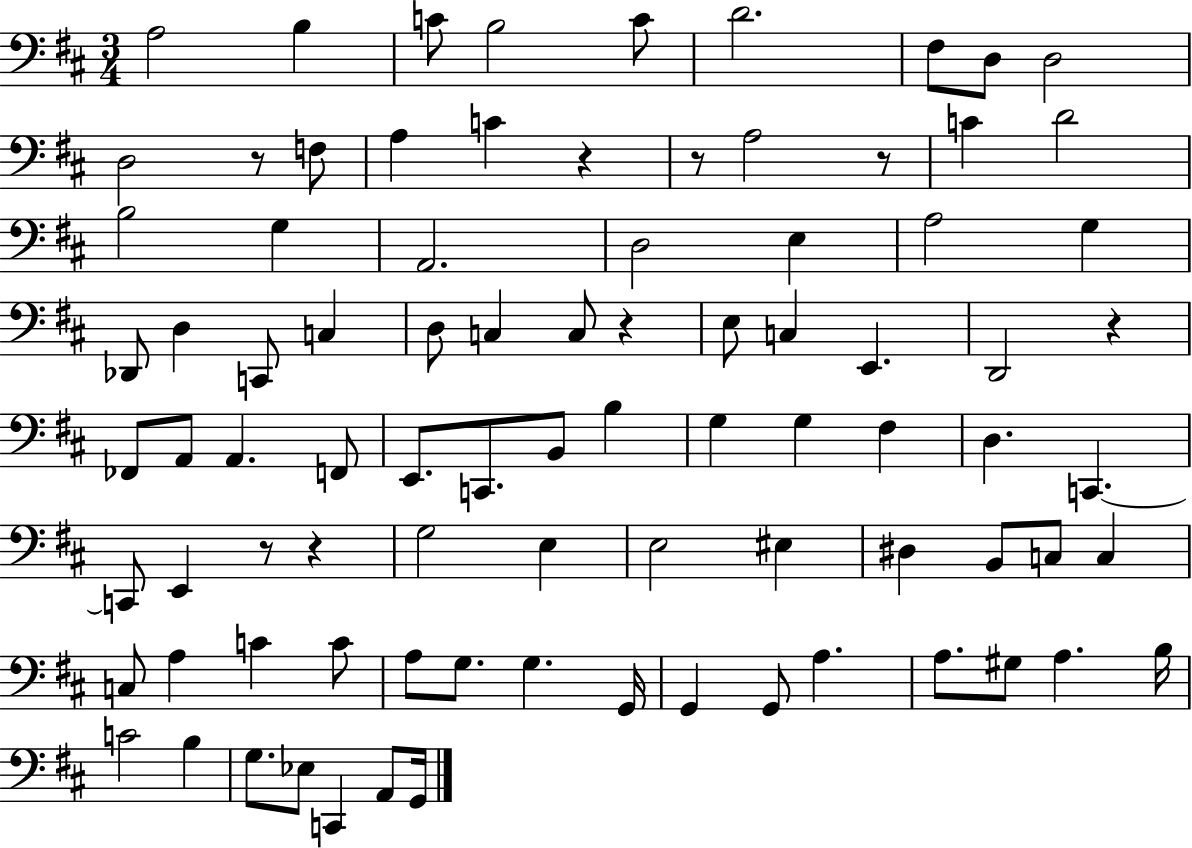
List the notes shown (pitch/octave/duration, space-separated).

A3/h B3/q C4/e B3/h C4/e D4/h. F#3/e D3/e D3/h D3/h R/e F3/e A3/q C4/q R/q R/e A3/h R/e C4/q D4/h B3/h G3/q A2/h. D3/h E3/q A3/h G3/q Db2/e D3/q C2/e C3/q D3/e C3/q C3/e R/q E3/e C3/q E2/q. D2/h R/q Fb2/e A2/e A2/q. F2/e E2/e. C2/e. B2/e B3/q G3/q G3/q F#3/q D3/q. C2/q. C2/e E2/q R/e R/q G3/h E3/q E3/h E#3/q D#3/q B2/e C3/e C3/q C3/e A3/q C4/q C4/e A3/e G3/e. G3/q. G2/s G2/q G2/e A3/q. A3/e. G#3/e A3/q. B3/s C4/h B3/q G3/e. Eb3/e C2/q A2/e G2/s